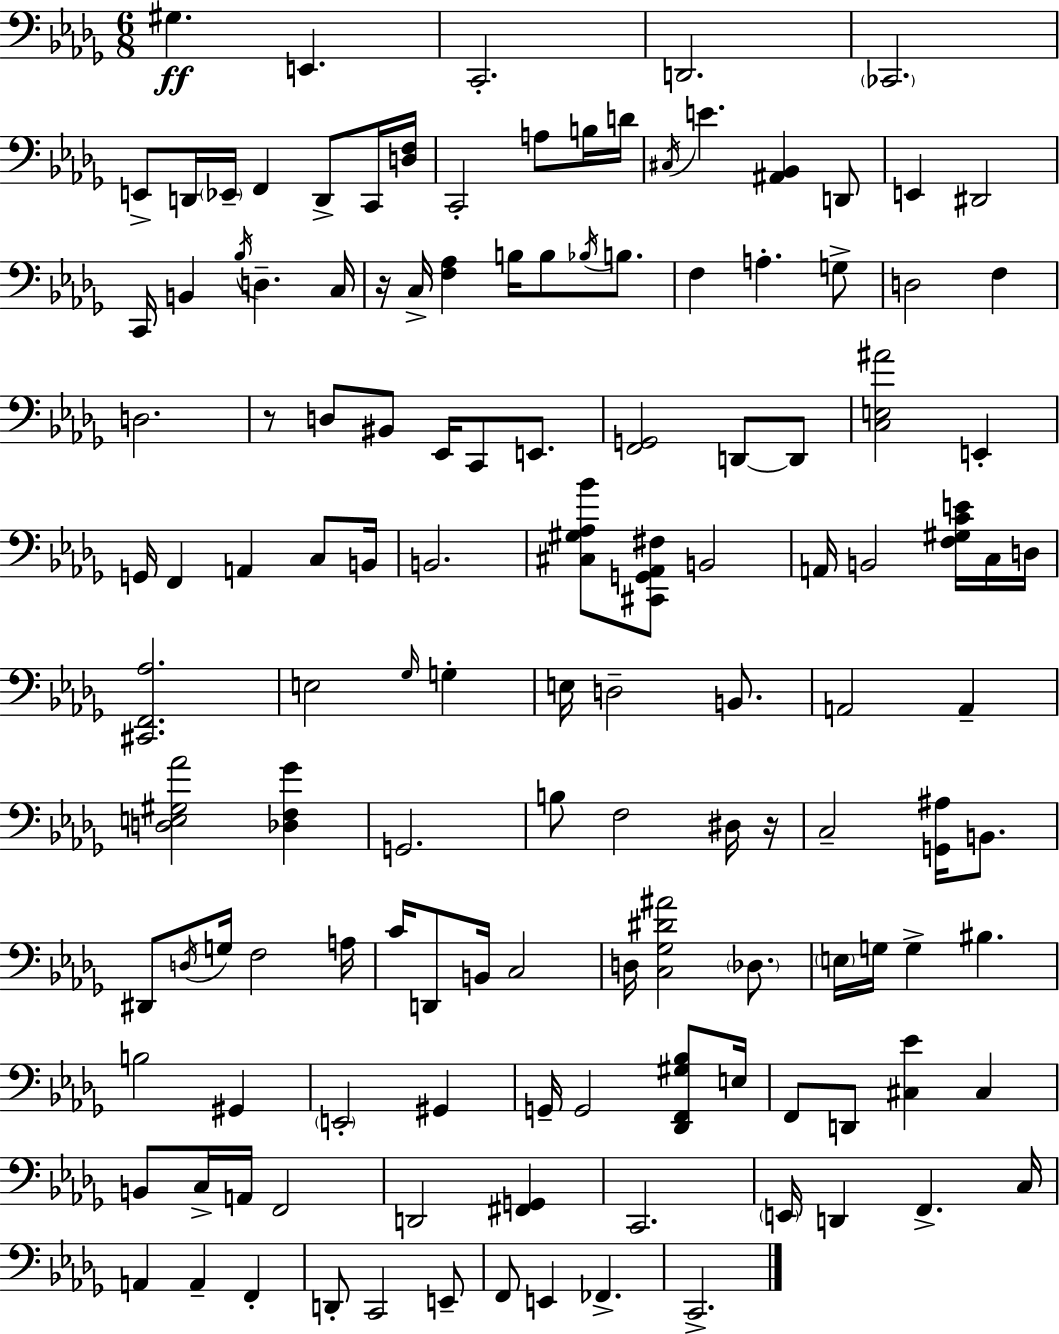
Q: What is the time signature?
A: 6/8